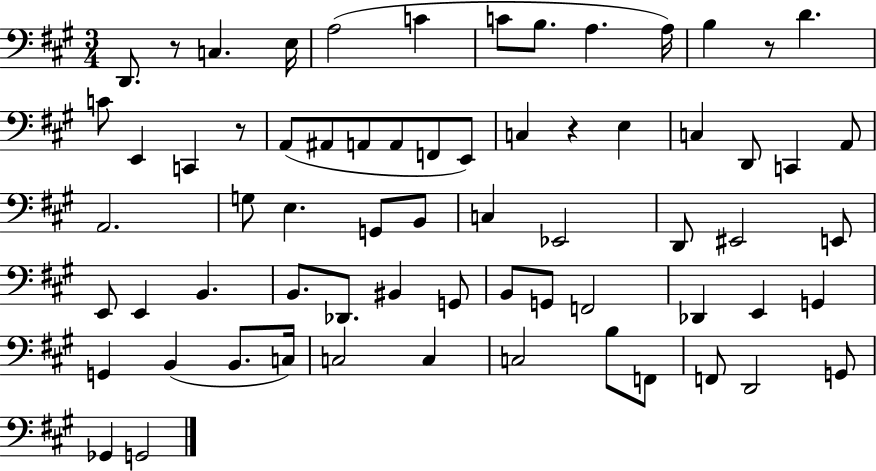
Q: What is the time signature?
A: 3/4